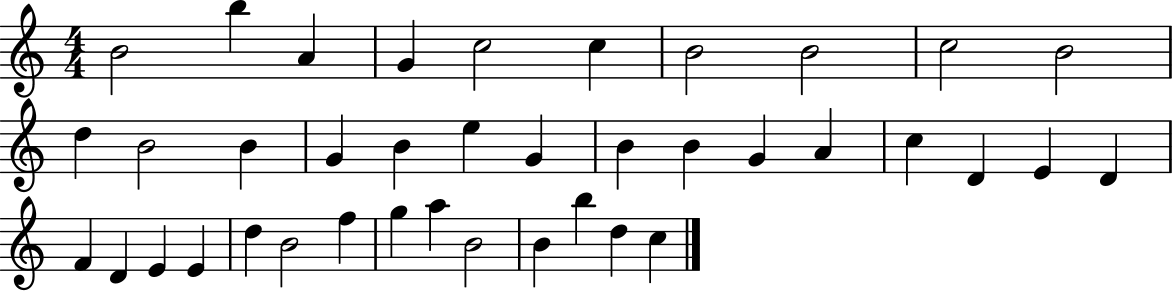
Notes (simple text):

B4/h B5/q A4/q G4/q C5/h C5/q B4/h B4/h C5/h B4/h D5/q B4/h B4/q G4/q B4/q E5/q G4/q B4/q B4/q G4/q A4/q C5/q D4/q E4/q D4/q F4/q D4/q E4/q E4/q D5/q B4/h F5/q G5/q A5/q B4/h B4/q B5/q D5/q C5/q